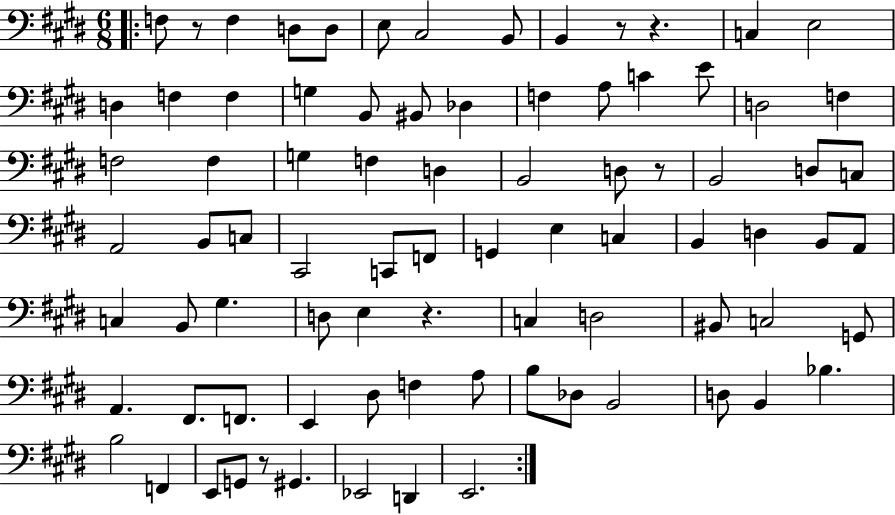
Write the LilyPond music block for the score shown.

{
  \clef bass
  \numericTimeSignature
  \time 6/8
  \key e \major
  \repeat volta 2 { \bar ".|:" f8 r8 f4 d8 d8 | e8 cis2 b,8 | b,4 r8 r4. | c4 e2 | \break d4 f4 f4 | g4 b,8 bis,8 des4 | f4 a8 c'4 e'8 | d2 f4 | \break f2 f4 | g4 f4 d4 | b,2 d8 r8 | b,2 d8 c8 | \break a,2 b,8 c8 | cis,2 c,8 f,8 | g,4 e4 c4 | b,4 d4 b,8 a,8 | \break c4 b,8 gis4. | d8 e4 r4. | c4 d2 | bis,8 c2 g,8 | \break a,4. fis,8. f,8. | e,4 dis8 f4 a8 | b8 des8 b,2 | d8 b,4 bes4. | \break b2 f,4 | e,8 g,8 r8 gis,4. | ees,2 d,4 | e,2. | \break }
}